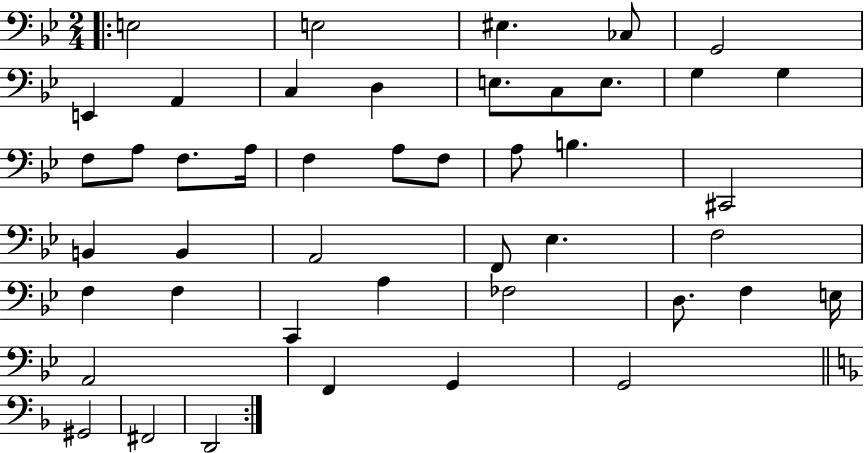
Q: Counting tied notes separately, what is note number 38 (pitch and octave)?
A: E3